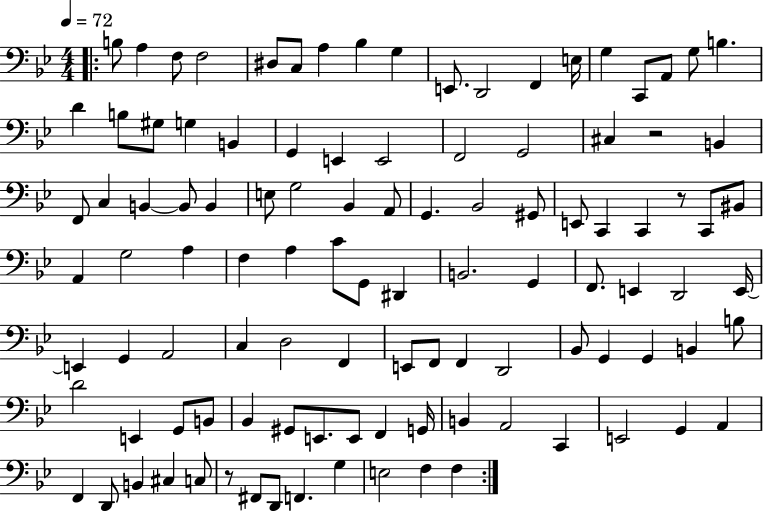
B3/e A3/q F3/e F3/h D#3/e C3/e A3/q Bb3/q G3/q E2/e. D2/h F2/q E3/s G3/q C2/e A2/e G3/e B3/q. D4/q B3/e G#3/e G3/q B2/q G2/q E2/q E2/h F2/h G2/h C#3/q R/h B2/q F2/e C3/q B2/q B2/e B2/q E3/e G3/h Bb2/q A2/e G2/q. Bb2/h G#2/e E2/e C2/q C2/q R/e C2/e B#2/e A2/q G3/h A3/q F3/q A3/q C4/e G2/e D#2/q B2/h. G2/q F2/e. E2/q D2/h E2/s E2/q G2/q A2/h C3/q D3/h F2/q E2/e F2/e F2/q D2/h Bb2/e G2/q G2/q B2/q B3/e D4/h E2/q G2/e B2/e Bb2/q G#2/e E2/e. E2/e F2/q G2/s B2/q A2/h C2/q E2/h G2/q A2/q F2/q D2/e B2/q C#3/q C3/e R/e F#2/e D2/e F2/q. G3/q E3/h F3/q F3/q